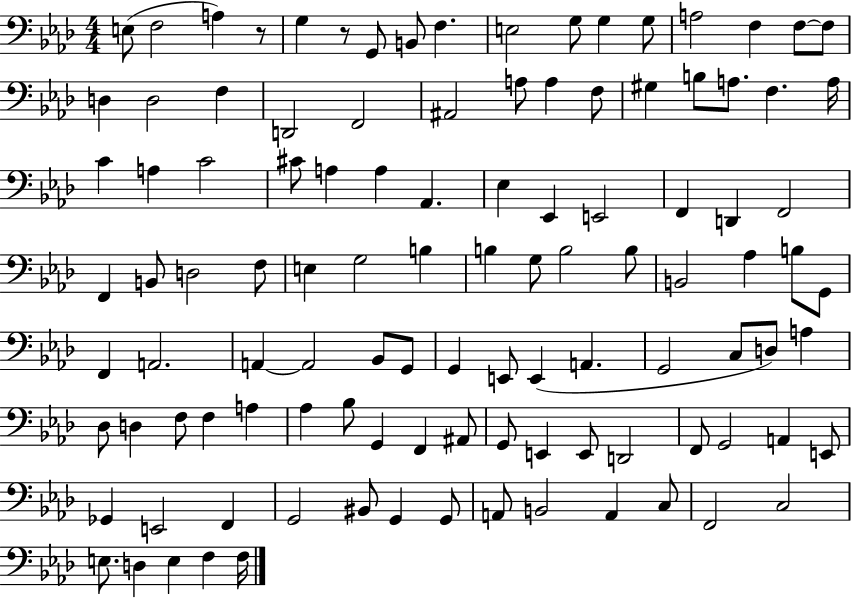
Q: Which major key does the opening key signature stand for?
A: Ab major